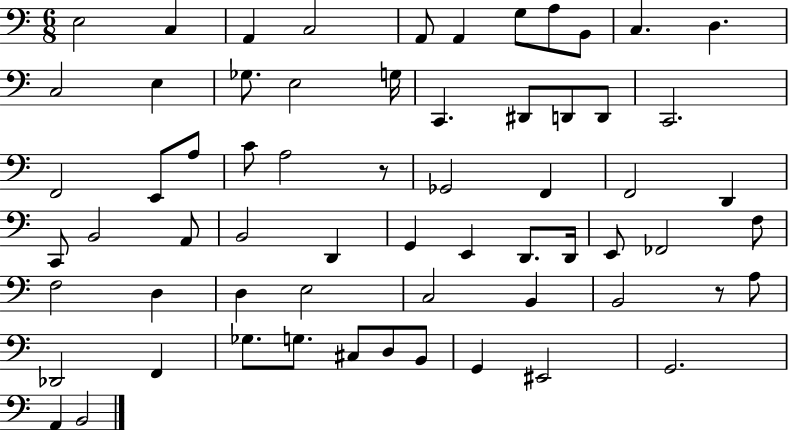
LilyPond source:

{
  \clef bass
  \numericTimeSignature
  \time 6/8
  \key c \major
  e2 c4 | a,4 c2 | a,8 a,4 g8 a8 b,8 | c4. d4. | \break c2 e4 | ges8. e2 g16 | c,4. dis,8 d,8 d,8 | c,2. | \break f,2 e,8 a8 | c'8 a2 r8 | ges,2 f,4 | f,2 d,4 | \break c,8 b,2 a,8 | b,2 d,4 | g,4 e,4 d,8. d,16 | e,8 fes,2 f8 | \break f2 d4 | d4 e2 | c2 b,4 | b,2 r8 a8 | \break des,2 f,4 | ges8. g8. cis8 d8 b,8 | g,4 eis,2 | g,2. | \break a,4 b,2 | \bar "|."
}